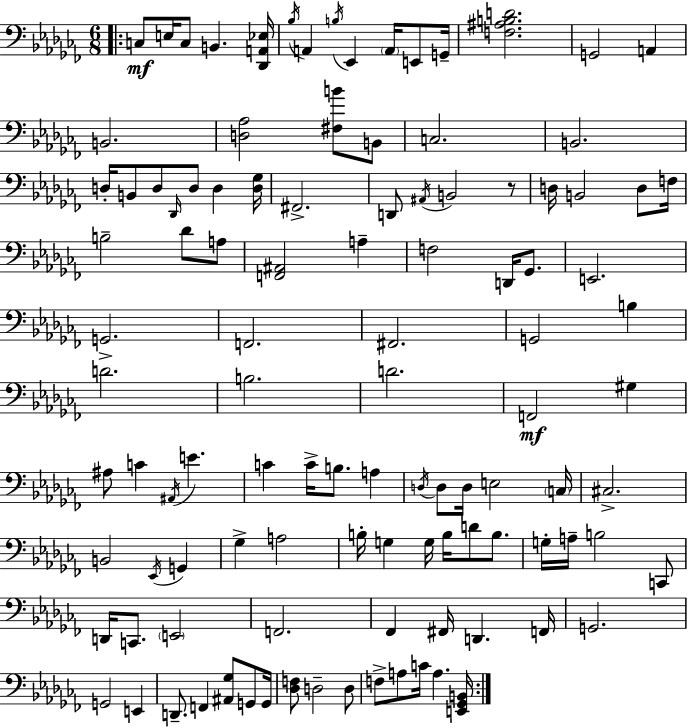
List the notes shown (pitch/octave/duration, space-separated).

C3/e E3/s C3/e B2/q. [Db2,A2,Eb3]/s {Bb3/s} A2/q {B3/s} Eb2/q A2/s E2/e G2/s [F3,A#3,B3,D4]/h. G2/h A2/q B2/h. [D3,Ab3]/h [F#3,B4]/e B2/e C3/h. B2/h. D3/s B2/e D3/e {Db2/s} D3/e D3/q [D3,Gb3]/s F#2/h. D2/e {A#2/s} B2/h R/e D3/s B2/h D3/e F3/s B3/h Db4/e A3/e [F2,A#2]/h A3/q F3/h D2/s Gb2/e. E2/h. G2/h. F2/h. F#2/h. G2/h B3/q D4/h. B3/h. D4/h. F2/h G#3/q A#3/e C4/q {A#2/s} E4/q. C4/q C4/s B3/e. A3/q {D3/s} D3/e D3/s E3/h C3/s C#3/h. B2/h {Eb2/s} G2/q Gb3/q A3/h B3/s G3/q G3/s B3/s D4/e B3/e. G3/s A3/s B3/h C2/e D2/s C2/e. E2/h F2/h. Fb2/q F#2/s D2/q. F2/s G2/h. G2/h E2/q D2/e. F2/q [A#2,Gb3]/e G2/e G2/s [Db3,F3]/e D3/h D3/e F3/e A3/e C4/s A3/q. [E2,Gb2,B2]/s